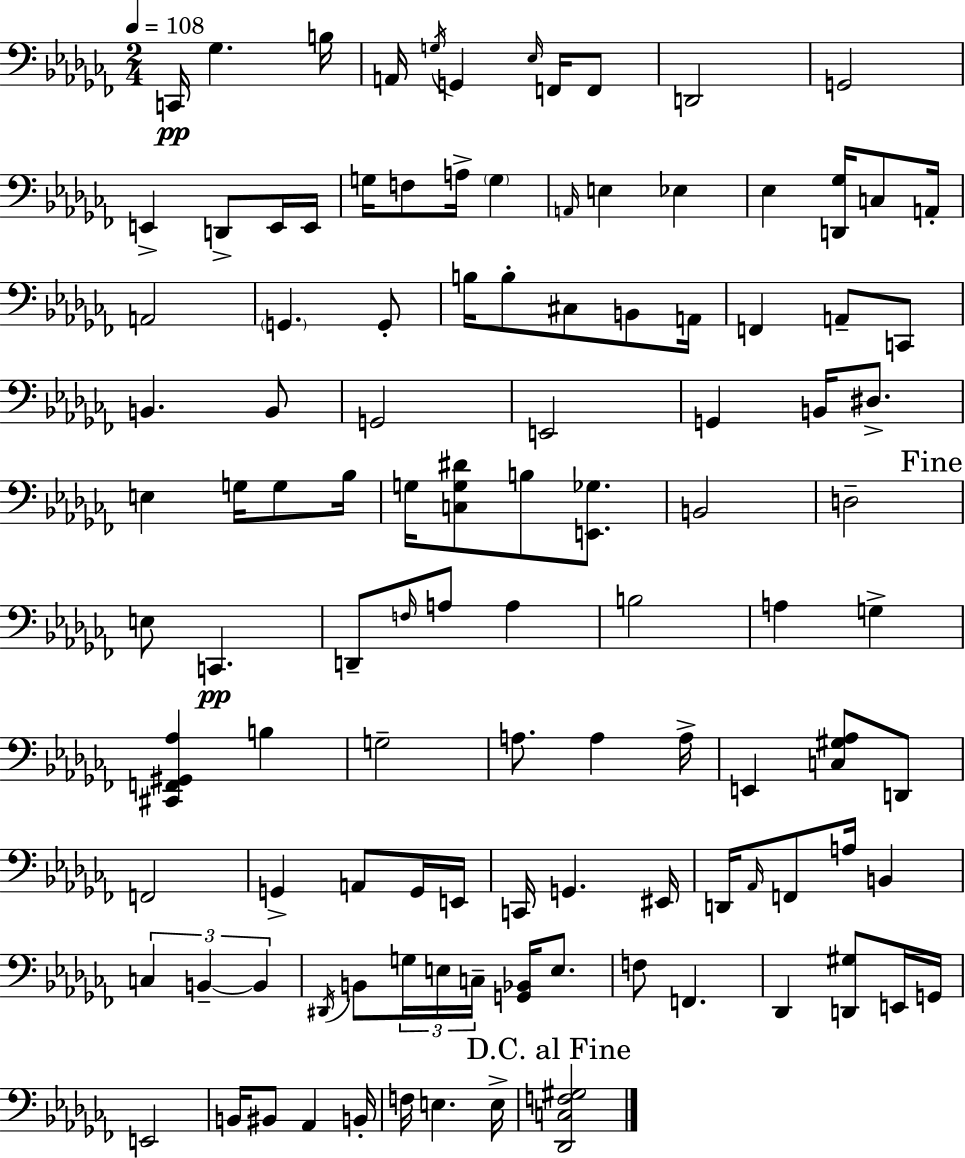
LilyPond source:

{
  \clef bass
  \numericTimeSignature
  \time 2/4
  \key aes \minor
  \tempo 4 = 108
  c,16\pp ges4. b16 | a,16 \acciaccatura { g16 } g,4 \grace { ees16 } f,16 f,8 | d,2 | g,2 | \break e,4-> d,8-> e,16 e,16 | g16 f8 a16-> \parenthesize g4 | \grace { a,16 } e4 ees4 | ees4 <d, ges>16 c8 a,16-. | \break a,2 | \parenthesize g,4. g,8-. | b16 b8-. cis8 b,8 a,16 | f,4 a,8-- c,8 | \break b,4. b,8 | g,2 | e,2 | g,4 b,16 dis8.-> | \break e4 g16 g8 bes16 | g16 <c g dis'>8 b8 <e, ges>8. | b,2 | d2-- | \break \once \override Score.RehearsalMark.break-visibility = #begin-of-line-invisible \once \override Score.RehearsalMark.self-alignment-X = #RIGHT \mark "Fine" e8 c,4.\pp | d,8-- \grace { f16 } a8 a4 | b2 | a4 g4-> | \break <cis, f, gis, aes>4 b4 | g2-- | a8. a4 a16-> | e,4 <c gis aes>8 d,8 | \break f,2 | g,4-> a,8 g,16 e,16 | c,16 g,4. eis,16 | d,16 \grace { aes,16 } f,8 a16 b,4 | \break \tuplet 3/2 { c4 b,4--~ b,4 } | \acciaccatura { dis,16 } b,8 \tuplet 3/2 { g16 e16 c16-- } <g, bes,>16 e8. | f8 f,4. | des,4 <d, gis>8 e,16 g,16 | \break e,2 | b,16 bis,8 aes,4 b,16-. | f16 e4. e16-> | <des, c f gis>2 | \break \once \override Score.RehearsalMark.break-visibility = #begin-of-line-invisible \once \override Score.RehearsalMark.self-alignment-X = #RIGHT \mark "D.C. al Fine" \bar "|."
}